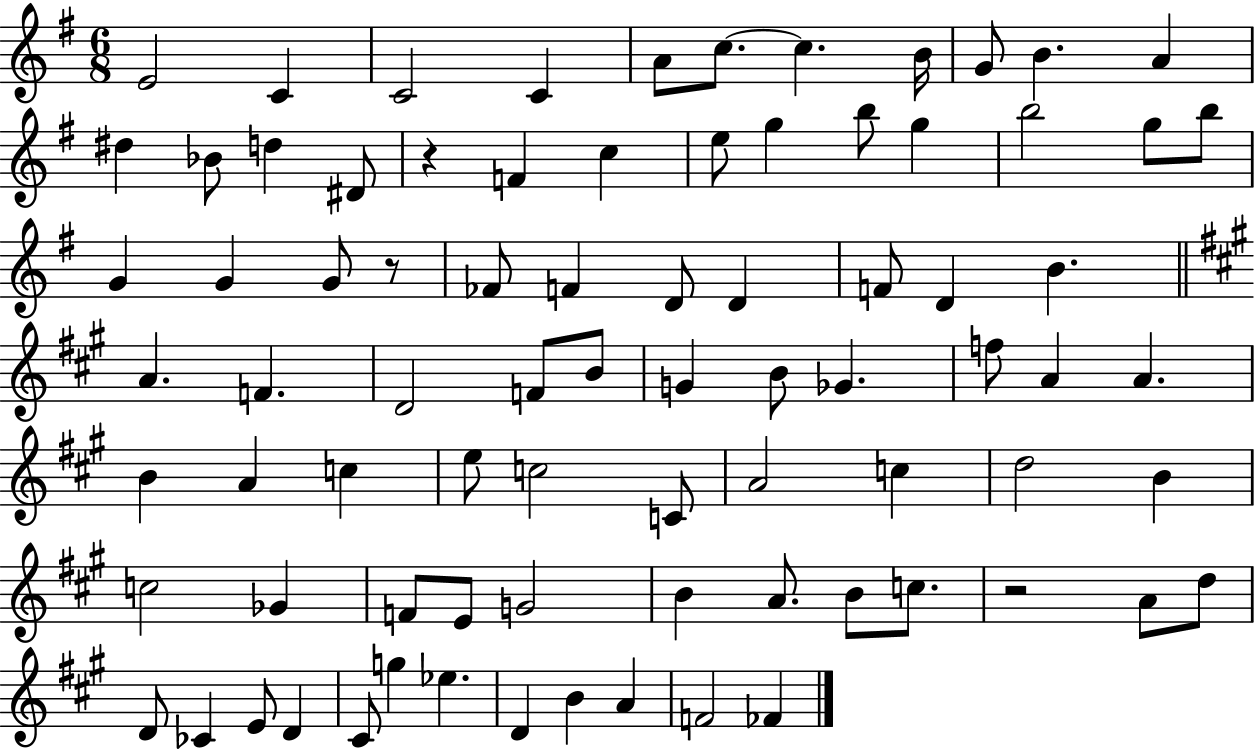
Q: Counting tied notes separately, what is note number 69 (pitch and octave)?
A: E4